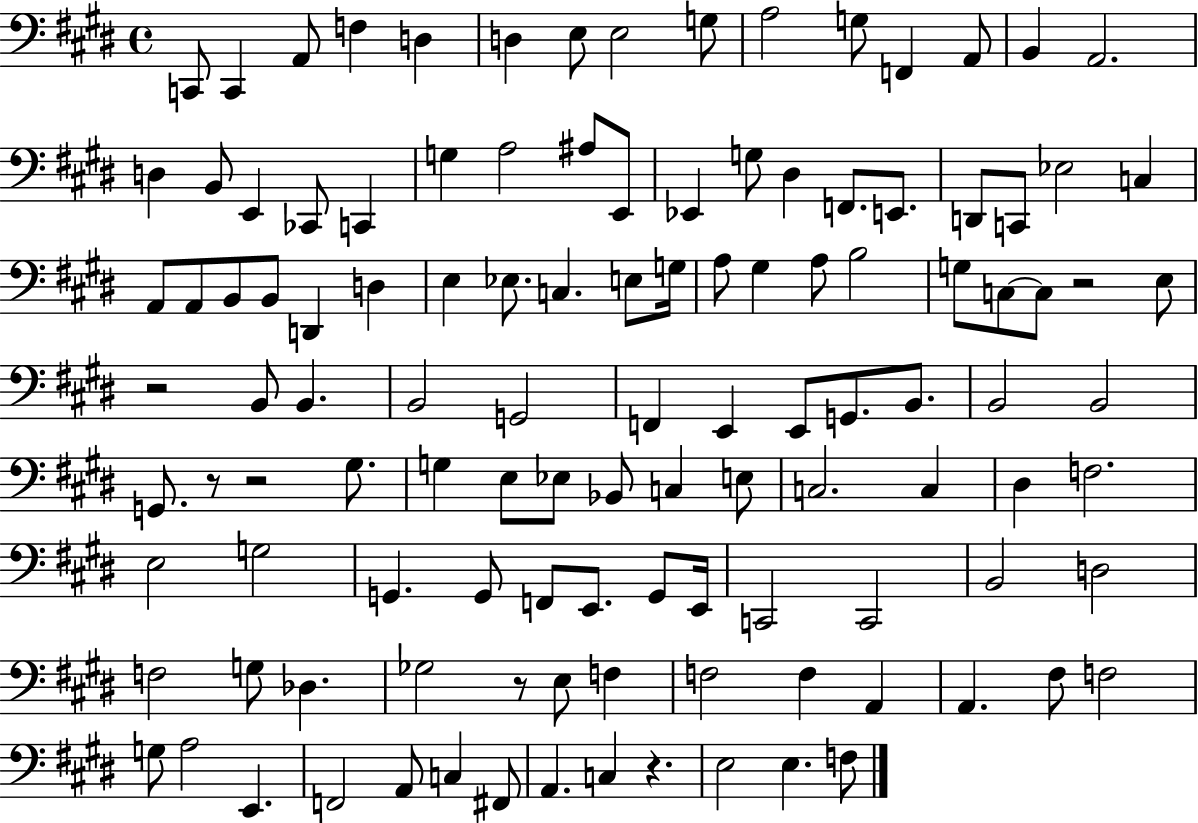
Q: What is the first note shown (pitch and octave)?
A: C2